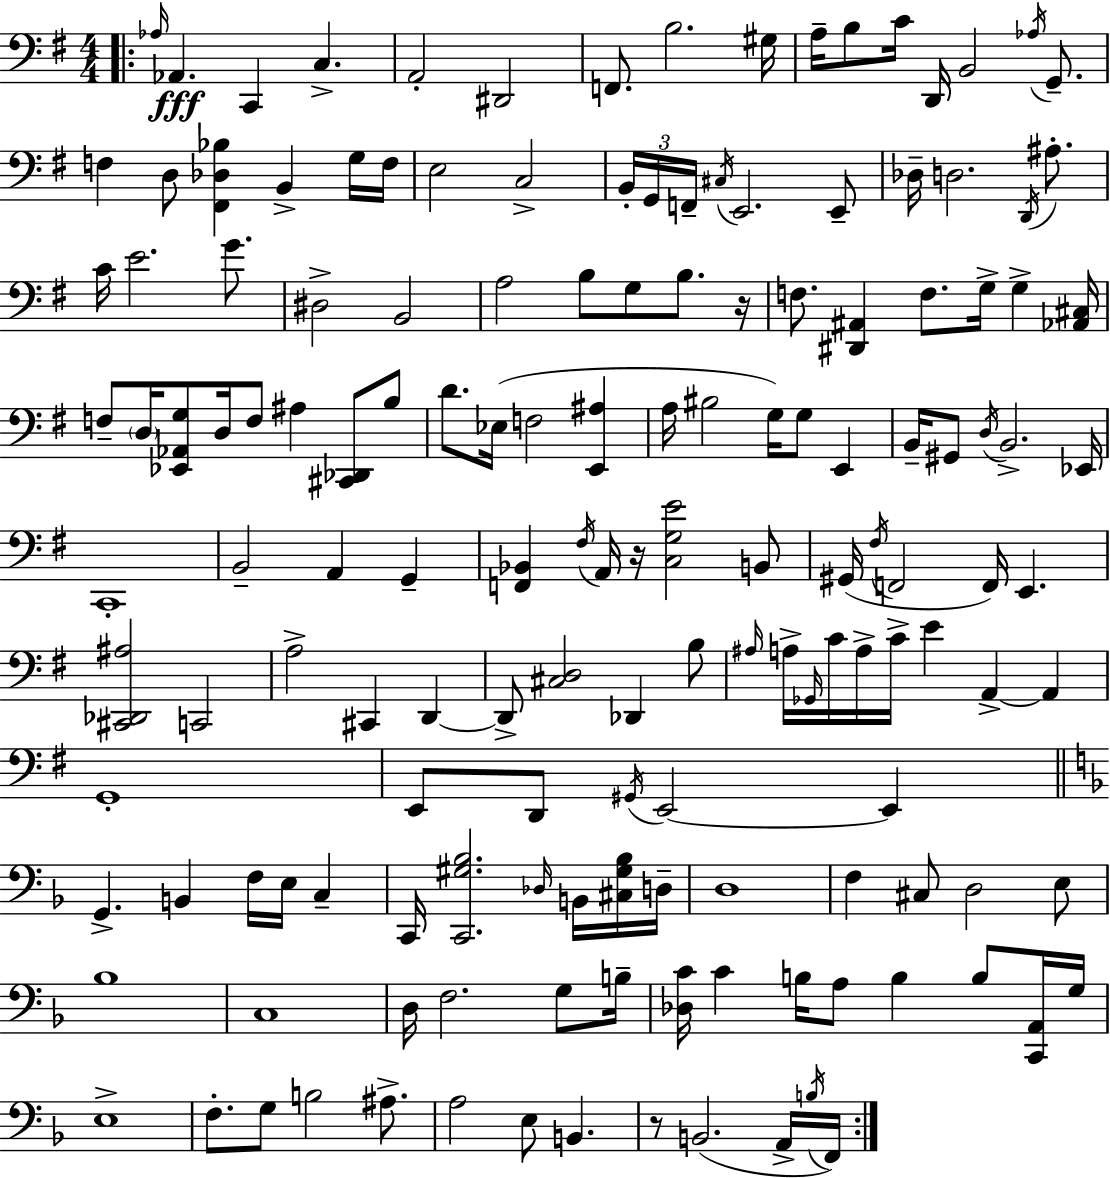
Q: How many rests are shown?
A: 3